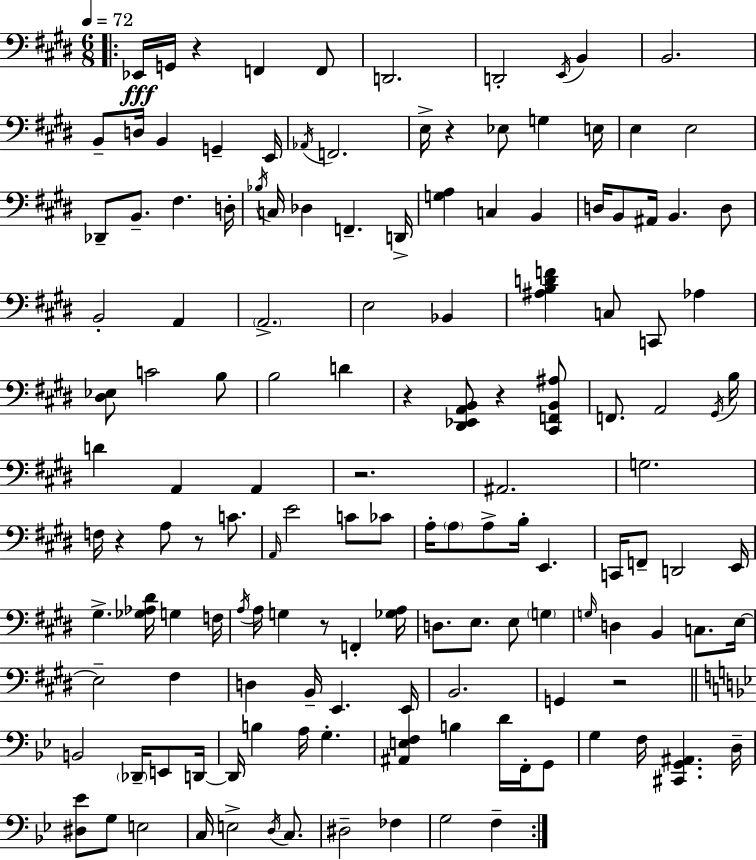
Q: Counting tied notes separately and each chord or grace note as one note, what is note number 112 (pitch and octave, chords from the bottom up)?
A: B3